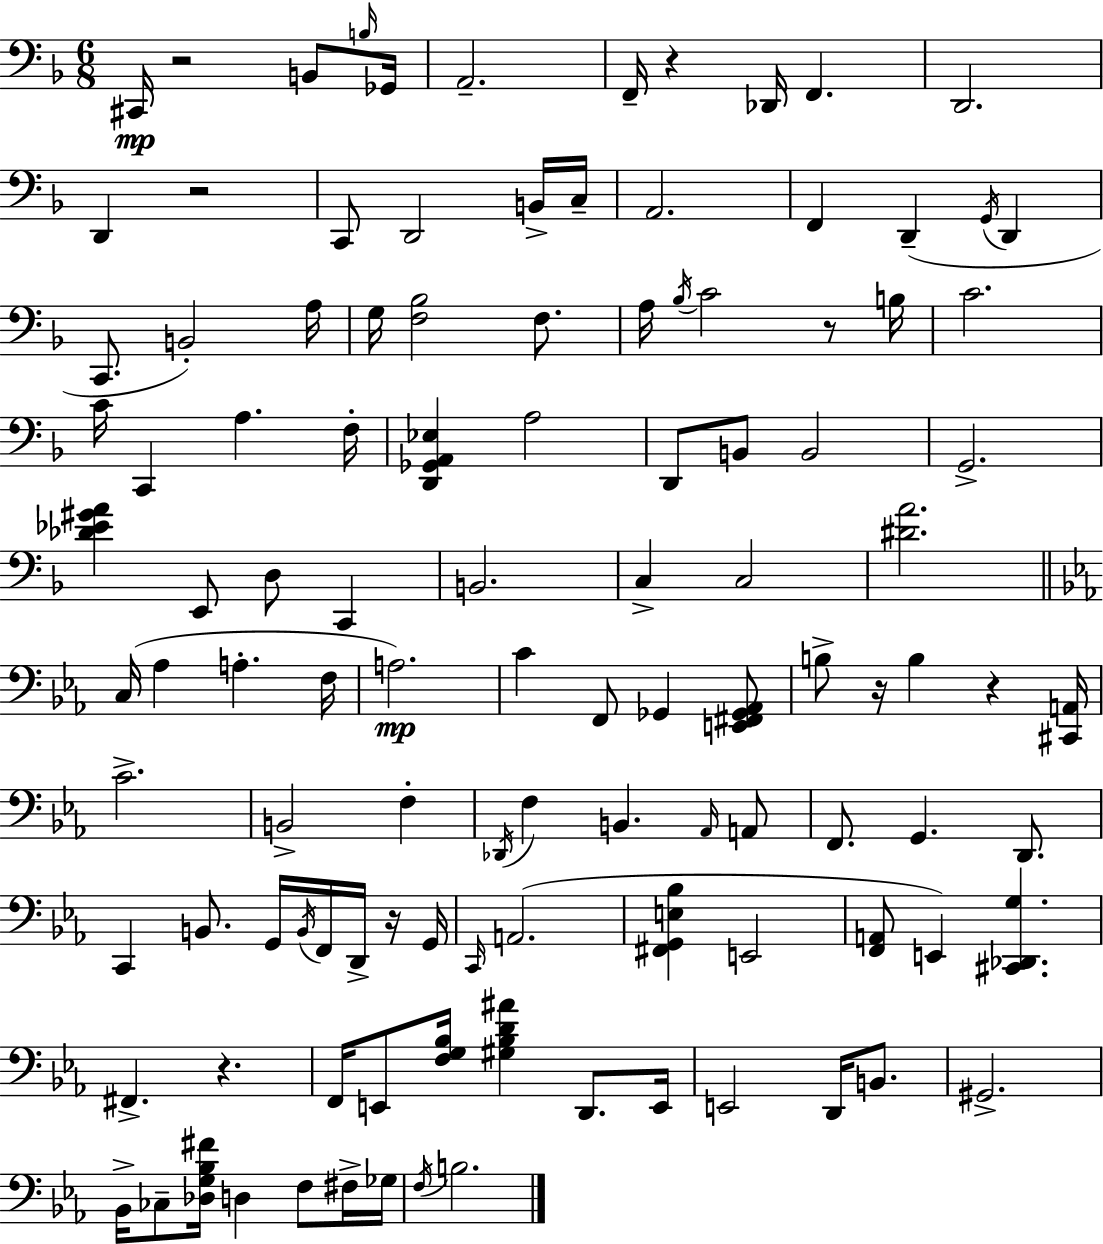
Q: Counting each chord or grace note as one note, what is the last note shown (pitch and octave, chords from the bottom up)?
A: B3